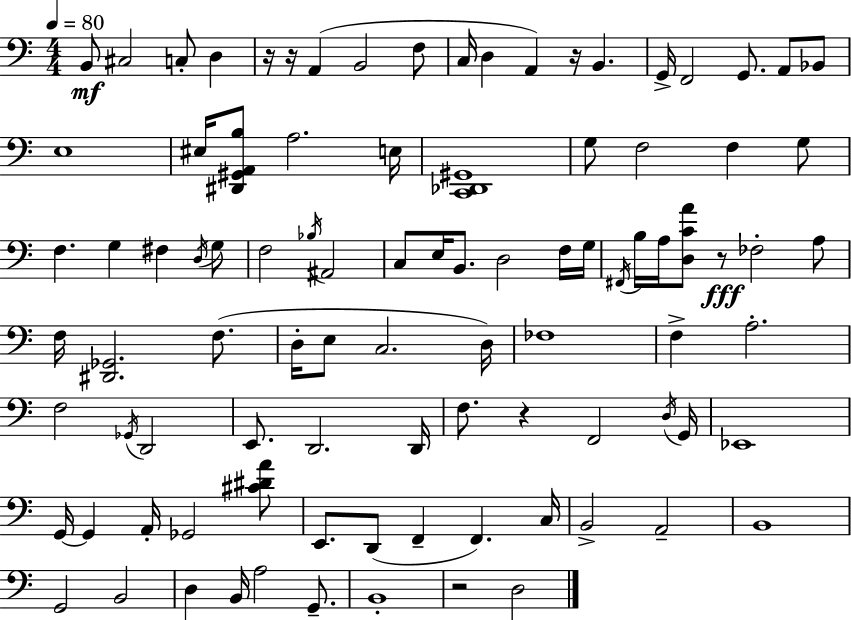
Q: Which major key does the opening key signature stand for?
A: C major